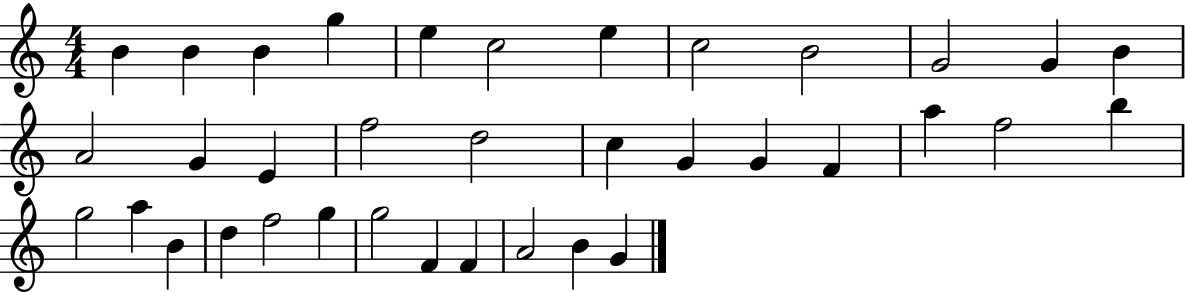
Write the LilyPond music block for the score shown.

{
  \clef treble
  \numericTimeSignature
  \time 4/4
  \key c \major
  b'4 b'4 b'4 g''4 | e''4 c''2 e''4 | c''2 b'2 | g'2 g'4 b'4 | \break a'2 g'4 e'4 | f''2 d''2 | c''4 g'4 g'4 f'4 | a''4 f''2 b''4 | \break g''2 a''4 b'4 | d''4 f''2 g''4 | g''2 f'4 f'4 | a'2 b'4 g'4 | \break \bar "|."
}